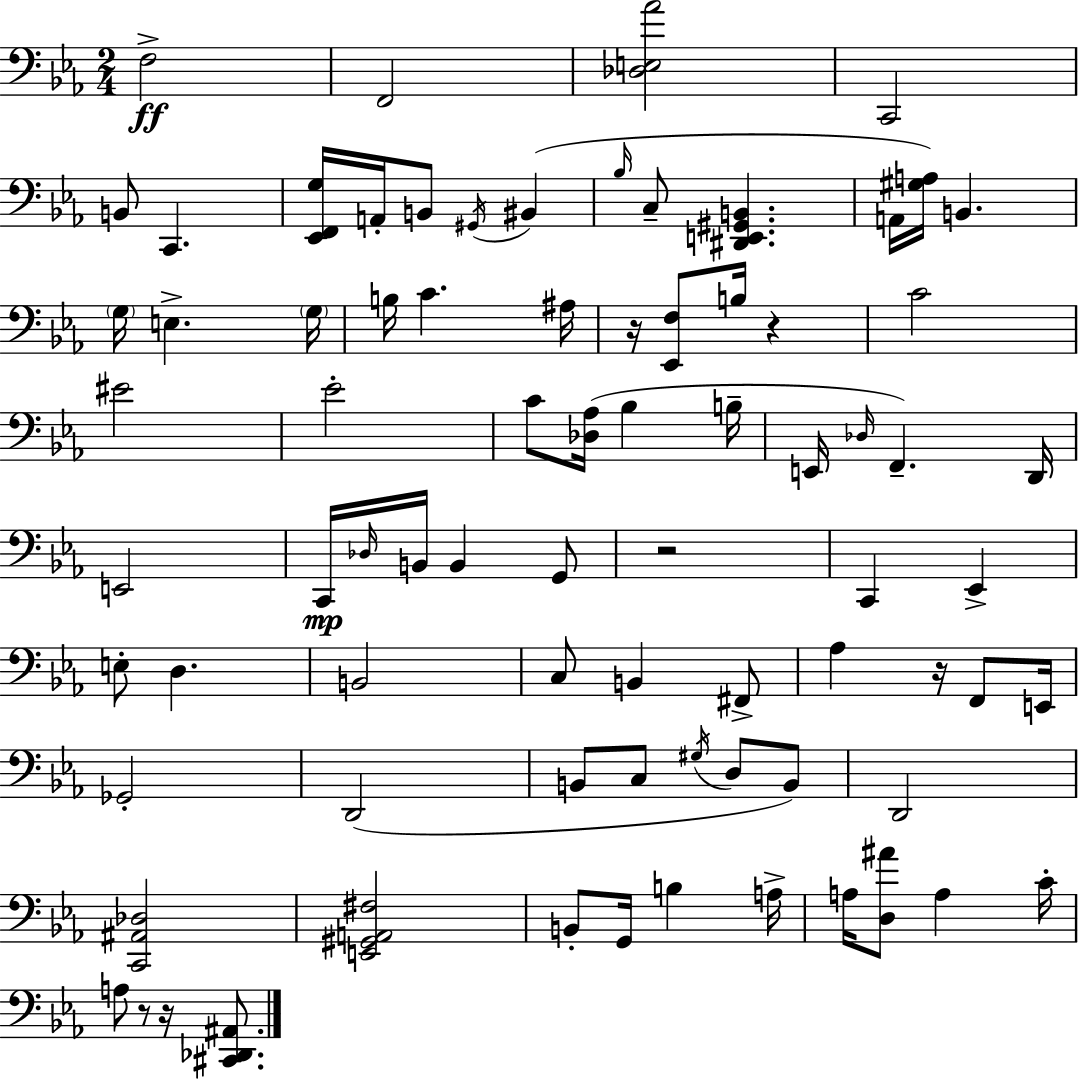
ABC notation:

X:1
T:
M:2/4
L:1/8
K:Eb clef=bass
!ff!!accent!F,4 | F,,4 | [_D,=E,A]4 | C,,4 |
=B,, C,,3 | [E,,F,,G,]/2 .=A,,/2 =B,, {/^G,,/2} (^B,,2 | {B,/2} !tenuto!C, [^D,,=E,,^G,,=B,,]3 | =A,,/2 [^G,=A,]/2) =B,,3 |
G,/2 !accent!=E,3 G,/2 | =B,/2 C3 ^A,/2 | z/2 [E,,F,] =B,/2 z2 | C4 |
^E4 | .E4 | C ([_D,A,]/2 B,2 !tenuto!=B,/2 | =E,,/2 {_D,/2} !tenuto!F,,3) =D,,/2 |
=E,,4 | !mp!C,,/2 {_D,/2} =B,,/2 =B,,2 G,, | z4 | C,,2 !accent!E,,2 |
.=E, D,3 | =B,,4 | C, =B,,2 !accent!^F,, | A,2 z/2 F,, =E,,/2 |
._G,,4 | (D,,4 | =B,, C, {/^G,/2} D, =B,,) | D,,4 |
[C,,^A,,_D,]4 | [=E,,^G,,=A,,^F,]4 | .=B,, G,,/2 =B,2 !accent!=A,/2 | =A,/2 [D,^A] =A,2 .C/2 |
=A, z z/2 [^C,,_D,,^A,,]3/2 |]